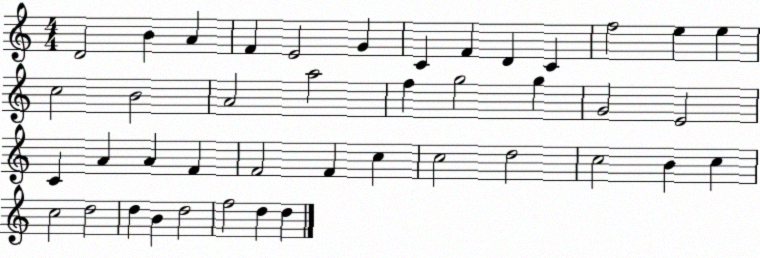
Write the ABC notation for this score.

X:1
T:
M:4/4
L:1/8
K:C
D4 B2 A2 | F2 E4 G2 | C2 F2 D2 C2 | f4 e2 e2 |
c4 B4 | A4 a4 | f2 g4 g2 | G4 E4 |
C2 A2 A2 F2 | F4 F2 c2 | c4 d4 | c4 B2 c2 |
c4 d4 | d2 B2 d4 | f4 d2 d2 |]